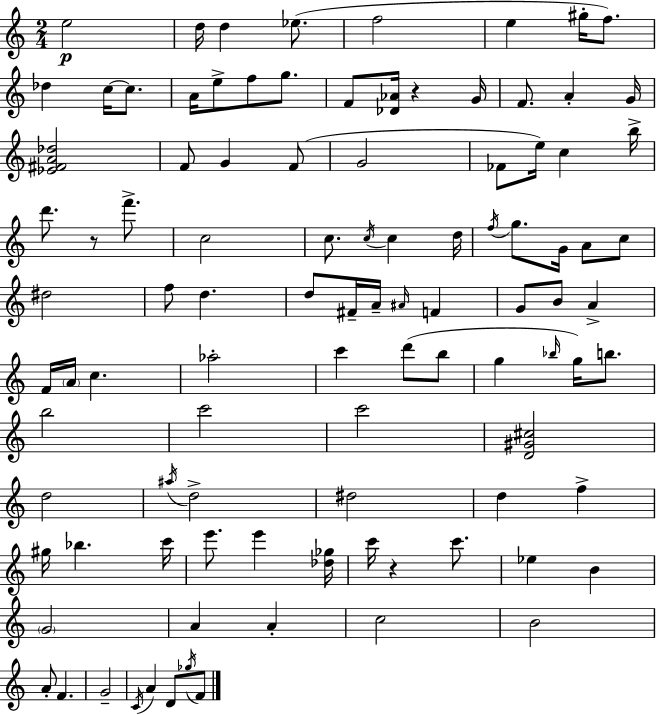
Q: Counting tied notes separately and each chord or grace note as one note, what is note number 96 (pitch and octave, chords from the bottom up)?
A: Gb5